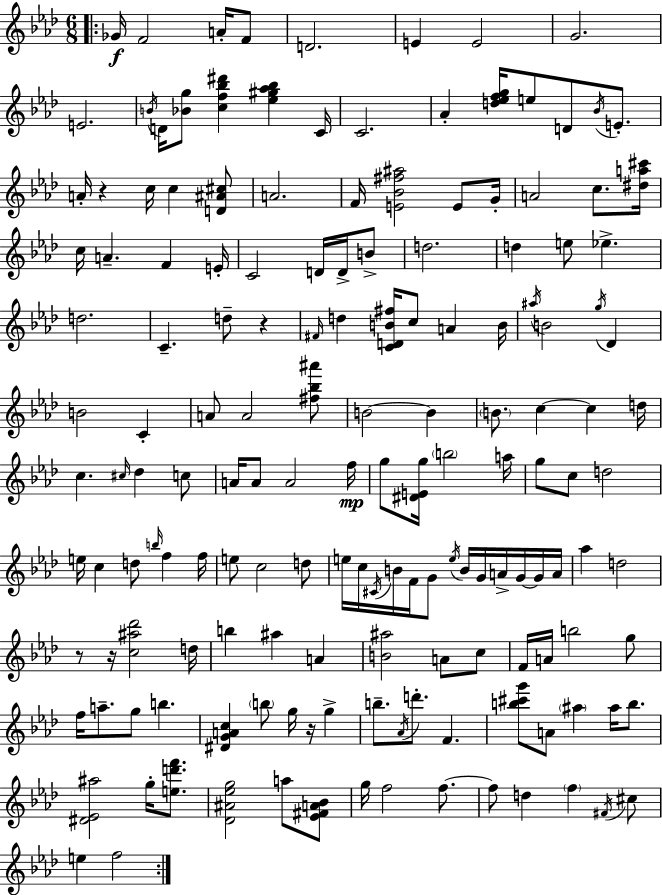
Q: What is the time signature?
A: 6/8